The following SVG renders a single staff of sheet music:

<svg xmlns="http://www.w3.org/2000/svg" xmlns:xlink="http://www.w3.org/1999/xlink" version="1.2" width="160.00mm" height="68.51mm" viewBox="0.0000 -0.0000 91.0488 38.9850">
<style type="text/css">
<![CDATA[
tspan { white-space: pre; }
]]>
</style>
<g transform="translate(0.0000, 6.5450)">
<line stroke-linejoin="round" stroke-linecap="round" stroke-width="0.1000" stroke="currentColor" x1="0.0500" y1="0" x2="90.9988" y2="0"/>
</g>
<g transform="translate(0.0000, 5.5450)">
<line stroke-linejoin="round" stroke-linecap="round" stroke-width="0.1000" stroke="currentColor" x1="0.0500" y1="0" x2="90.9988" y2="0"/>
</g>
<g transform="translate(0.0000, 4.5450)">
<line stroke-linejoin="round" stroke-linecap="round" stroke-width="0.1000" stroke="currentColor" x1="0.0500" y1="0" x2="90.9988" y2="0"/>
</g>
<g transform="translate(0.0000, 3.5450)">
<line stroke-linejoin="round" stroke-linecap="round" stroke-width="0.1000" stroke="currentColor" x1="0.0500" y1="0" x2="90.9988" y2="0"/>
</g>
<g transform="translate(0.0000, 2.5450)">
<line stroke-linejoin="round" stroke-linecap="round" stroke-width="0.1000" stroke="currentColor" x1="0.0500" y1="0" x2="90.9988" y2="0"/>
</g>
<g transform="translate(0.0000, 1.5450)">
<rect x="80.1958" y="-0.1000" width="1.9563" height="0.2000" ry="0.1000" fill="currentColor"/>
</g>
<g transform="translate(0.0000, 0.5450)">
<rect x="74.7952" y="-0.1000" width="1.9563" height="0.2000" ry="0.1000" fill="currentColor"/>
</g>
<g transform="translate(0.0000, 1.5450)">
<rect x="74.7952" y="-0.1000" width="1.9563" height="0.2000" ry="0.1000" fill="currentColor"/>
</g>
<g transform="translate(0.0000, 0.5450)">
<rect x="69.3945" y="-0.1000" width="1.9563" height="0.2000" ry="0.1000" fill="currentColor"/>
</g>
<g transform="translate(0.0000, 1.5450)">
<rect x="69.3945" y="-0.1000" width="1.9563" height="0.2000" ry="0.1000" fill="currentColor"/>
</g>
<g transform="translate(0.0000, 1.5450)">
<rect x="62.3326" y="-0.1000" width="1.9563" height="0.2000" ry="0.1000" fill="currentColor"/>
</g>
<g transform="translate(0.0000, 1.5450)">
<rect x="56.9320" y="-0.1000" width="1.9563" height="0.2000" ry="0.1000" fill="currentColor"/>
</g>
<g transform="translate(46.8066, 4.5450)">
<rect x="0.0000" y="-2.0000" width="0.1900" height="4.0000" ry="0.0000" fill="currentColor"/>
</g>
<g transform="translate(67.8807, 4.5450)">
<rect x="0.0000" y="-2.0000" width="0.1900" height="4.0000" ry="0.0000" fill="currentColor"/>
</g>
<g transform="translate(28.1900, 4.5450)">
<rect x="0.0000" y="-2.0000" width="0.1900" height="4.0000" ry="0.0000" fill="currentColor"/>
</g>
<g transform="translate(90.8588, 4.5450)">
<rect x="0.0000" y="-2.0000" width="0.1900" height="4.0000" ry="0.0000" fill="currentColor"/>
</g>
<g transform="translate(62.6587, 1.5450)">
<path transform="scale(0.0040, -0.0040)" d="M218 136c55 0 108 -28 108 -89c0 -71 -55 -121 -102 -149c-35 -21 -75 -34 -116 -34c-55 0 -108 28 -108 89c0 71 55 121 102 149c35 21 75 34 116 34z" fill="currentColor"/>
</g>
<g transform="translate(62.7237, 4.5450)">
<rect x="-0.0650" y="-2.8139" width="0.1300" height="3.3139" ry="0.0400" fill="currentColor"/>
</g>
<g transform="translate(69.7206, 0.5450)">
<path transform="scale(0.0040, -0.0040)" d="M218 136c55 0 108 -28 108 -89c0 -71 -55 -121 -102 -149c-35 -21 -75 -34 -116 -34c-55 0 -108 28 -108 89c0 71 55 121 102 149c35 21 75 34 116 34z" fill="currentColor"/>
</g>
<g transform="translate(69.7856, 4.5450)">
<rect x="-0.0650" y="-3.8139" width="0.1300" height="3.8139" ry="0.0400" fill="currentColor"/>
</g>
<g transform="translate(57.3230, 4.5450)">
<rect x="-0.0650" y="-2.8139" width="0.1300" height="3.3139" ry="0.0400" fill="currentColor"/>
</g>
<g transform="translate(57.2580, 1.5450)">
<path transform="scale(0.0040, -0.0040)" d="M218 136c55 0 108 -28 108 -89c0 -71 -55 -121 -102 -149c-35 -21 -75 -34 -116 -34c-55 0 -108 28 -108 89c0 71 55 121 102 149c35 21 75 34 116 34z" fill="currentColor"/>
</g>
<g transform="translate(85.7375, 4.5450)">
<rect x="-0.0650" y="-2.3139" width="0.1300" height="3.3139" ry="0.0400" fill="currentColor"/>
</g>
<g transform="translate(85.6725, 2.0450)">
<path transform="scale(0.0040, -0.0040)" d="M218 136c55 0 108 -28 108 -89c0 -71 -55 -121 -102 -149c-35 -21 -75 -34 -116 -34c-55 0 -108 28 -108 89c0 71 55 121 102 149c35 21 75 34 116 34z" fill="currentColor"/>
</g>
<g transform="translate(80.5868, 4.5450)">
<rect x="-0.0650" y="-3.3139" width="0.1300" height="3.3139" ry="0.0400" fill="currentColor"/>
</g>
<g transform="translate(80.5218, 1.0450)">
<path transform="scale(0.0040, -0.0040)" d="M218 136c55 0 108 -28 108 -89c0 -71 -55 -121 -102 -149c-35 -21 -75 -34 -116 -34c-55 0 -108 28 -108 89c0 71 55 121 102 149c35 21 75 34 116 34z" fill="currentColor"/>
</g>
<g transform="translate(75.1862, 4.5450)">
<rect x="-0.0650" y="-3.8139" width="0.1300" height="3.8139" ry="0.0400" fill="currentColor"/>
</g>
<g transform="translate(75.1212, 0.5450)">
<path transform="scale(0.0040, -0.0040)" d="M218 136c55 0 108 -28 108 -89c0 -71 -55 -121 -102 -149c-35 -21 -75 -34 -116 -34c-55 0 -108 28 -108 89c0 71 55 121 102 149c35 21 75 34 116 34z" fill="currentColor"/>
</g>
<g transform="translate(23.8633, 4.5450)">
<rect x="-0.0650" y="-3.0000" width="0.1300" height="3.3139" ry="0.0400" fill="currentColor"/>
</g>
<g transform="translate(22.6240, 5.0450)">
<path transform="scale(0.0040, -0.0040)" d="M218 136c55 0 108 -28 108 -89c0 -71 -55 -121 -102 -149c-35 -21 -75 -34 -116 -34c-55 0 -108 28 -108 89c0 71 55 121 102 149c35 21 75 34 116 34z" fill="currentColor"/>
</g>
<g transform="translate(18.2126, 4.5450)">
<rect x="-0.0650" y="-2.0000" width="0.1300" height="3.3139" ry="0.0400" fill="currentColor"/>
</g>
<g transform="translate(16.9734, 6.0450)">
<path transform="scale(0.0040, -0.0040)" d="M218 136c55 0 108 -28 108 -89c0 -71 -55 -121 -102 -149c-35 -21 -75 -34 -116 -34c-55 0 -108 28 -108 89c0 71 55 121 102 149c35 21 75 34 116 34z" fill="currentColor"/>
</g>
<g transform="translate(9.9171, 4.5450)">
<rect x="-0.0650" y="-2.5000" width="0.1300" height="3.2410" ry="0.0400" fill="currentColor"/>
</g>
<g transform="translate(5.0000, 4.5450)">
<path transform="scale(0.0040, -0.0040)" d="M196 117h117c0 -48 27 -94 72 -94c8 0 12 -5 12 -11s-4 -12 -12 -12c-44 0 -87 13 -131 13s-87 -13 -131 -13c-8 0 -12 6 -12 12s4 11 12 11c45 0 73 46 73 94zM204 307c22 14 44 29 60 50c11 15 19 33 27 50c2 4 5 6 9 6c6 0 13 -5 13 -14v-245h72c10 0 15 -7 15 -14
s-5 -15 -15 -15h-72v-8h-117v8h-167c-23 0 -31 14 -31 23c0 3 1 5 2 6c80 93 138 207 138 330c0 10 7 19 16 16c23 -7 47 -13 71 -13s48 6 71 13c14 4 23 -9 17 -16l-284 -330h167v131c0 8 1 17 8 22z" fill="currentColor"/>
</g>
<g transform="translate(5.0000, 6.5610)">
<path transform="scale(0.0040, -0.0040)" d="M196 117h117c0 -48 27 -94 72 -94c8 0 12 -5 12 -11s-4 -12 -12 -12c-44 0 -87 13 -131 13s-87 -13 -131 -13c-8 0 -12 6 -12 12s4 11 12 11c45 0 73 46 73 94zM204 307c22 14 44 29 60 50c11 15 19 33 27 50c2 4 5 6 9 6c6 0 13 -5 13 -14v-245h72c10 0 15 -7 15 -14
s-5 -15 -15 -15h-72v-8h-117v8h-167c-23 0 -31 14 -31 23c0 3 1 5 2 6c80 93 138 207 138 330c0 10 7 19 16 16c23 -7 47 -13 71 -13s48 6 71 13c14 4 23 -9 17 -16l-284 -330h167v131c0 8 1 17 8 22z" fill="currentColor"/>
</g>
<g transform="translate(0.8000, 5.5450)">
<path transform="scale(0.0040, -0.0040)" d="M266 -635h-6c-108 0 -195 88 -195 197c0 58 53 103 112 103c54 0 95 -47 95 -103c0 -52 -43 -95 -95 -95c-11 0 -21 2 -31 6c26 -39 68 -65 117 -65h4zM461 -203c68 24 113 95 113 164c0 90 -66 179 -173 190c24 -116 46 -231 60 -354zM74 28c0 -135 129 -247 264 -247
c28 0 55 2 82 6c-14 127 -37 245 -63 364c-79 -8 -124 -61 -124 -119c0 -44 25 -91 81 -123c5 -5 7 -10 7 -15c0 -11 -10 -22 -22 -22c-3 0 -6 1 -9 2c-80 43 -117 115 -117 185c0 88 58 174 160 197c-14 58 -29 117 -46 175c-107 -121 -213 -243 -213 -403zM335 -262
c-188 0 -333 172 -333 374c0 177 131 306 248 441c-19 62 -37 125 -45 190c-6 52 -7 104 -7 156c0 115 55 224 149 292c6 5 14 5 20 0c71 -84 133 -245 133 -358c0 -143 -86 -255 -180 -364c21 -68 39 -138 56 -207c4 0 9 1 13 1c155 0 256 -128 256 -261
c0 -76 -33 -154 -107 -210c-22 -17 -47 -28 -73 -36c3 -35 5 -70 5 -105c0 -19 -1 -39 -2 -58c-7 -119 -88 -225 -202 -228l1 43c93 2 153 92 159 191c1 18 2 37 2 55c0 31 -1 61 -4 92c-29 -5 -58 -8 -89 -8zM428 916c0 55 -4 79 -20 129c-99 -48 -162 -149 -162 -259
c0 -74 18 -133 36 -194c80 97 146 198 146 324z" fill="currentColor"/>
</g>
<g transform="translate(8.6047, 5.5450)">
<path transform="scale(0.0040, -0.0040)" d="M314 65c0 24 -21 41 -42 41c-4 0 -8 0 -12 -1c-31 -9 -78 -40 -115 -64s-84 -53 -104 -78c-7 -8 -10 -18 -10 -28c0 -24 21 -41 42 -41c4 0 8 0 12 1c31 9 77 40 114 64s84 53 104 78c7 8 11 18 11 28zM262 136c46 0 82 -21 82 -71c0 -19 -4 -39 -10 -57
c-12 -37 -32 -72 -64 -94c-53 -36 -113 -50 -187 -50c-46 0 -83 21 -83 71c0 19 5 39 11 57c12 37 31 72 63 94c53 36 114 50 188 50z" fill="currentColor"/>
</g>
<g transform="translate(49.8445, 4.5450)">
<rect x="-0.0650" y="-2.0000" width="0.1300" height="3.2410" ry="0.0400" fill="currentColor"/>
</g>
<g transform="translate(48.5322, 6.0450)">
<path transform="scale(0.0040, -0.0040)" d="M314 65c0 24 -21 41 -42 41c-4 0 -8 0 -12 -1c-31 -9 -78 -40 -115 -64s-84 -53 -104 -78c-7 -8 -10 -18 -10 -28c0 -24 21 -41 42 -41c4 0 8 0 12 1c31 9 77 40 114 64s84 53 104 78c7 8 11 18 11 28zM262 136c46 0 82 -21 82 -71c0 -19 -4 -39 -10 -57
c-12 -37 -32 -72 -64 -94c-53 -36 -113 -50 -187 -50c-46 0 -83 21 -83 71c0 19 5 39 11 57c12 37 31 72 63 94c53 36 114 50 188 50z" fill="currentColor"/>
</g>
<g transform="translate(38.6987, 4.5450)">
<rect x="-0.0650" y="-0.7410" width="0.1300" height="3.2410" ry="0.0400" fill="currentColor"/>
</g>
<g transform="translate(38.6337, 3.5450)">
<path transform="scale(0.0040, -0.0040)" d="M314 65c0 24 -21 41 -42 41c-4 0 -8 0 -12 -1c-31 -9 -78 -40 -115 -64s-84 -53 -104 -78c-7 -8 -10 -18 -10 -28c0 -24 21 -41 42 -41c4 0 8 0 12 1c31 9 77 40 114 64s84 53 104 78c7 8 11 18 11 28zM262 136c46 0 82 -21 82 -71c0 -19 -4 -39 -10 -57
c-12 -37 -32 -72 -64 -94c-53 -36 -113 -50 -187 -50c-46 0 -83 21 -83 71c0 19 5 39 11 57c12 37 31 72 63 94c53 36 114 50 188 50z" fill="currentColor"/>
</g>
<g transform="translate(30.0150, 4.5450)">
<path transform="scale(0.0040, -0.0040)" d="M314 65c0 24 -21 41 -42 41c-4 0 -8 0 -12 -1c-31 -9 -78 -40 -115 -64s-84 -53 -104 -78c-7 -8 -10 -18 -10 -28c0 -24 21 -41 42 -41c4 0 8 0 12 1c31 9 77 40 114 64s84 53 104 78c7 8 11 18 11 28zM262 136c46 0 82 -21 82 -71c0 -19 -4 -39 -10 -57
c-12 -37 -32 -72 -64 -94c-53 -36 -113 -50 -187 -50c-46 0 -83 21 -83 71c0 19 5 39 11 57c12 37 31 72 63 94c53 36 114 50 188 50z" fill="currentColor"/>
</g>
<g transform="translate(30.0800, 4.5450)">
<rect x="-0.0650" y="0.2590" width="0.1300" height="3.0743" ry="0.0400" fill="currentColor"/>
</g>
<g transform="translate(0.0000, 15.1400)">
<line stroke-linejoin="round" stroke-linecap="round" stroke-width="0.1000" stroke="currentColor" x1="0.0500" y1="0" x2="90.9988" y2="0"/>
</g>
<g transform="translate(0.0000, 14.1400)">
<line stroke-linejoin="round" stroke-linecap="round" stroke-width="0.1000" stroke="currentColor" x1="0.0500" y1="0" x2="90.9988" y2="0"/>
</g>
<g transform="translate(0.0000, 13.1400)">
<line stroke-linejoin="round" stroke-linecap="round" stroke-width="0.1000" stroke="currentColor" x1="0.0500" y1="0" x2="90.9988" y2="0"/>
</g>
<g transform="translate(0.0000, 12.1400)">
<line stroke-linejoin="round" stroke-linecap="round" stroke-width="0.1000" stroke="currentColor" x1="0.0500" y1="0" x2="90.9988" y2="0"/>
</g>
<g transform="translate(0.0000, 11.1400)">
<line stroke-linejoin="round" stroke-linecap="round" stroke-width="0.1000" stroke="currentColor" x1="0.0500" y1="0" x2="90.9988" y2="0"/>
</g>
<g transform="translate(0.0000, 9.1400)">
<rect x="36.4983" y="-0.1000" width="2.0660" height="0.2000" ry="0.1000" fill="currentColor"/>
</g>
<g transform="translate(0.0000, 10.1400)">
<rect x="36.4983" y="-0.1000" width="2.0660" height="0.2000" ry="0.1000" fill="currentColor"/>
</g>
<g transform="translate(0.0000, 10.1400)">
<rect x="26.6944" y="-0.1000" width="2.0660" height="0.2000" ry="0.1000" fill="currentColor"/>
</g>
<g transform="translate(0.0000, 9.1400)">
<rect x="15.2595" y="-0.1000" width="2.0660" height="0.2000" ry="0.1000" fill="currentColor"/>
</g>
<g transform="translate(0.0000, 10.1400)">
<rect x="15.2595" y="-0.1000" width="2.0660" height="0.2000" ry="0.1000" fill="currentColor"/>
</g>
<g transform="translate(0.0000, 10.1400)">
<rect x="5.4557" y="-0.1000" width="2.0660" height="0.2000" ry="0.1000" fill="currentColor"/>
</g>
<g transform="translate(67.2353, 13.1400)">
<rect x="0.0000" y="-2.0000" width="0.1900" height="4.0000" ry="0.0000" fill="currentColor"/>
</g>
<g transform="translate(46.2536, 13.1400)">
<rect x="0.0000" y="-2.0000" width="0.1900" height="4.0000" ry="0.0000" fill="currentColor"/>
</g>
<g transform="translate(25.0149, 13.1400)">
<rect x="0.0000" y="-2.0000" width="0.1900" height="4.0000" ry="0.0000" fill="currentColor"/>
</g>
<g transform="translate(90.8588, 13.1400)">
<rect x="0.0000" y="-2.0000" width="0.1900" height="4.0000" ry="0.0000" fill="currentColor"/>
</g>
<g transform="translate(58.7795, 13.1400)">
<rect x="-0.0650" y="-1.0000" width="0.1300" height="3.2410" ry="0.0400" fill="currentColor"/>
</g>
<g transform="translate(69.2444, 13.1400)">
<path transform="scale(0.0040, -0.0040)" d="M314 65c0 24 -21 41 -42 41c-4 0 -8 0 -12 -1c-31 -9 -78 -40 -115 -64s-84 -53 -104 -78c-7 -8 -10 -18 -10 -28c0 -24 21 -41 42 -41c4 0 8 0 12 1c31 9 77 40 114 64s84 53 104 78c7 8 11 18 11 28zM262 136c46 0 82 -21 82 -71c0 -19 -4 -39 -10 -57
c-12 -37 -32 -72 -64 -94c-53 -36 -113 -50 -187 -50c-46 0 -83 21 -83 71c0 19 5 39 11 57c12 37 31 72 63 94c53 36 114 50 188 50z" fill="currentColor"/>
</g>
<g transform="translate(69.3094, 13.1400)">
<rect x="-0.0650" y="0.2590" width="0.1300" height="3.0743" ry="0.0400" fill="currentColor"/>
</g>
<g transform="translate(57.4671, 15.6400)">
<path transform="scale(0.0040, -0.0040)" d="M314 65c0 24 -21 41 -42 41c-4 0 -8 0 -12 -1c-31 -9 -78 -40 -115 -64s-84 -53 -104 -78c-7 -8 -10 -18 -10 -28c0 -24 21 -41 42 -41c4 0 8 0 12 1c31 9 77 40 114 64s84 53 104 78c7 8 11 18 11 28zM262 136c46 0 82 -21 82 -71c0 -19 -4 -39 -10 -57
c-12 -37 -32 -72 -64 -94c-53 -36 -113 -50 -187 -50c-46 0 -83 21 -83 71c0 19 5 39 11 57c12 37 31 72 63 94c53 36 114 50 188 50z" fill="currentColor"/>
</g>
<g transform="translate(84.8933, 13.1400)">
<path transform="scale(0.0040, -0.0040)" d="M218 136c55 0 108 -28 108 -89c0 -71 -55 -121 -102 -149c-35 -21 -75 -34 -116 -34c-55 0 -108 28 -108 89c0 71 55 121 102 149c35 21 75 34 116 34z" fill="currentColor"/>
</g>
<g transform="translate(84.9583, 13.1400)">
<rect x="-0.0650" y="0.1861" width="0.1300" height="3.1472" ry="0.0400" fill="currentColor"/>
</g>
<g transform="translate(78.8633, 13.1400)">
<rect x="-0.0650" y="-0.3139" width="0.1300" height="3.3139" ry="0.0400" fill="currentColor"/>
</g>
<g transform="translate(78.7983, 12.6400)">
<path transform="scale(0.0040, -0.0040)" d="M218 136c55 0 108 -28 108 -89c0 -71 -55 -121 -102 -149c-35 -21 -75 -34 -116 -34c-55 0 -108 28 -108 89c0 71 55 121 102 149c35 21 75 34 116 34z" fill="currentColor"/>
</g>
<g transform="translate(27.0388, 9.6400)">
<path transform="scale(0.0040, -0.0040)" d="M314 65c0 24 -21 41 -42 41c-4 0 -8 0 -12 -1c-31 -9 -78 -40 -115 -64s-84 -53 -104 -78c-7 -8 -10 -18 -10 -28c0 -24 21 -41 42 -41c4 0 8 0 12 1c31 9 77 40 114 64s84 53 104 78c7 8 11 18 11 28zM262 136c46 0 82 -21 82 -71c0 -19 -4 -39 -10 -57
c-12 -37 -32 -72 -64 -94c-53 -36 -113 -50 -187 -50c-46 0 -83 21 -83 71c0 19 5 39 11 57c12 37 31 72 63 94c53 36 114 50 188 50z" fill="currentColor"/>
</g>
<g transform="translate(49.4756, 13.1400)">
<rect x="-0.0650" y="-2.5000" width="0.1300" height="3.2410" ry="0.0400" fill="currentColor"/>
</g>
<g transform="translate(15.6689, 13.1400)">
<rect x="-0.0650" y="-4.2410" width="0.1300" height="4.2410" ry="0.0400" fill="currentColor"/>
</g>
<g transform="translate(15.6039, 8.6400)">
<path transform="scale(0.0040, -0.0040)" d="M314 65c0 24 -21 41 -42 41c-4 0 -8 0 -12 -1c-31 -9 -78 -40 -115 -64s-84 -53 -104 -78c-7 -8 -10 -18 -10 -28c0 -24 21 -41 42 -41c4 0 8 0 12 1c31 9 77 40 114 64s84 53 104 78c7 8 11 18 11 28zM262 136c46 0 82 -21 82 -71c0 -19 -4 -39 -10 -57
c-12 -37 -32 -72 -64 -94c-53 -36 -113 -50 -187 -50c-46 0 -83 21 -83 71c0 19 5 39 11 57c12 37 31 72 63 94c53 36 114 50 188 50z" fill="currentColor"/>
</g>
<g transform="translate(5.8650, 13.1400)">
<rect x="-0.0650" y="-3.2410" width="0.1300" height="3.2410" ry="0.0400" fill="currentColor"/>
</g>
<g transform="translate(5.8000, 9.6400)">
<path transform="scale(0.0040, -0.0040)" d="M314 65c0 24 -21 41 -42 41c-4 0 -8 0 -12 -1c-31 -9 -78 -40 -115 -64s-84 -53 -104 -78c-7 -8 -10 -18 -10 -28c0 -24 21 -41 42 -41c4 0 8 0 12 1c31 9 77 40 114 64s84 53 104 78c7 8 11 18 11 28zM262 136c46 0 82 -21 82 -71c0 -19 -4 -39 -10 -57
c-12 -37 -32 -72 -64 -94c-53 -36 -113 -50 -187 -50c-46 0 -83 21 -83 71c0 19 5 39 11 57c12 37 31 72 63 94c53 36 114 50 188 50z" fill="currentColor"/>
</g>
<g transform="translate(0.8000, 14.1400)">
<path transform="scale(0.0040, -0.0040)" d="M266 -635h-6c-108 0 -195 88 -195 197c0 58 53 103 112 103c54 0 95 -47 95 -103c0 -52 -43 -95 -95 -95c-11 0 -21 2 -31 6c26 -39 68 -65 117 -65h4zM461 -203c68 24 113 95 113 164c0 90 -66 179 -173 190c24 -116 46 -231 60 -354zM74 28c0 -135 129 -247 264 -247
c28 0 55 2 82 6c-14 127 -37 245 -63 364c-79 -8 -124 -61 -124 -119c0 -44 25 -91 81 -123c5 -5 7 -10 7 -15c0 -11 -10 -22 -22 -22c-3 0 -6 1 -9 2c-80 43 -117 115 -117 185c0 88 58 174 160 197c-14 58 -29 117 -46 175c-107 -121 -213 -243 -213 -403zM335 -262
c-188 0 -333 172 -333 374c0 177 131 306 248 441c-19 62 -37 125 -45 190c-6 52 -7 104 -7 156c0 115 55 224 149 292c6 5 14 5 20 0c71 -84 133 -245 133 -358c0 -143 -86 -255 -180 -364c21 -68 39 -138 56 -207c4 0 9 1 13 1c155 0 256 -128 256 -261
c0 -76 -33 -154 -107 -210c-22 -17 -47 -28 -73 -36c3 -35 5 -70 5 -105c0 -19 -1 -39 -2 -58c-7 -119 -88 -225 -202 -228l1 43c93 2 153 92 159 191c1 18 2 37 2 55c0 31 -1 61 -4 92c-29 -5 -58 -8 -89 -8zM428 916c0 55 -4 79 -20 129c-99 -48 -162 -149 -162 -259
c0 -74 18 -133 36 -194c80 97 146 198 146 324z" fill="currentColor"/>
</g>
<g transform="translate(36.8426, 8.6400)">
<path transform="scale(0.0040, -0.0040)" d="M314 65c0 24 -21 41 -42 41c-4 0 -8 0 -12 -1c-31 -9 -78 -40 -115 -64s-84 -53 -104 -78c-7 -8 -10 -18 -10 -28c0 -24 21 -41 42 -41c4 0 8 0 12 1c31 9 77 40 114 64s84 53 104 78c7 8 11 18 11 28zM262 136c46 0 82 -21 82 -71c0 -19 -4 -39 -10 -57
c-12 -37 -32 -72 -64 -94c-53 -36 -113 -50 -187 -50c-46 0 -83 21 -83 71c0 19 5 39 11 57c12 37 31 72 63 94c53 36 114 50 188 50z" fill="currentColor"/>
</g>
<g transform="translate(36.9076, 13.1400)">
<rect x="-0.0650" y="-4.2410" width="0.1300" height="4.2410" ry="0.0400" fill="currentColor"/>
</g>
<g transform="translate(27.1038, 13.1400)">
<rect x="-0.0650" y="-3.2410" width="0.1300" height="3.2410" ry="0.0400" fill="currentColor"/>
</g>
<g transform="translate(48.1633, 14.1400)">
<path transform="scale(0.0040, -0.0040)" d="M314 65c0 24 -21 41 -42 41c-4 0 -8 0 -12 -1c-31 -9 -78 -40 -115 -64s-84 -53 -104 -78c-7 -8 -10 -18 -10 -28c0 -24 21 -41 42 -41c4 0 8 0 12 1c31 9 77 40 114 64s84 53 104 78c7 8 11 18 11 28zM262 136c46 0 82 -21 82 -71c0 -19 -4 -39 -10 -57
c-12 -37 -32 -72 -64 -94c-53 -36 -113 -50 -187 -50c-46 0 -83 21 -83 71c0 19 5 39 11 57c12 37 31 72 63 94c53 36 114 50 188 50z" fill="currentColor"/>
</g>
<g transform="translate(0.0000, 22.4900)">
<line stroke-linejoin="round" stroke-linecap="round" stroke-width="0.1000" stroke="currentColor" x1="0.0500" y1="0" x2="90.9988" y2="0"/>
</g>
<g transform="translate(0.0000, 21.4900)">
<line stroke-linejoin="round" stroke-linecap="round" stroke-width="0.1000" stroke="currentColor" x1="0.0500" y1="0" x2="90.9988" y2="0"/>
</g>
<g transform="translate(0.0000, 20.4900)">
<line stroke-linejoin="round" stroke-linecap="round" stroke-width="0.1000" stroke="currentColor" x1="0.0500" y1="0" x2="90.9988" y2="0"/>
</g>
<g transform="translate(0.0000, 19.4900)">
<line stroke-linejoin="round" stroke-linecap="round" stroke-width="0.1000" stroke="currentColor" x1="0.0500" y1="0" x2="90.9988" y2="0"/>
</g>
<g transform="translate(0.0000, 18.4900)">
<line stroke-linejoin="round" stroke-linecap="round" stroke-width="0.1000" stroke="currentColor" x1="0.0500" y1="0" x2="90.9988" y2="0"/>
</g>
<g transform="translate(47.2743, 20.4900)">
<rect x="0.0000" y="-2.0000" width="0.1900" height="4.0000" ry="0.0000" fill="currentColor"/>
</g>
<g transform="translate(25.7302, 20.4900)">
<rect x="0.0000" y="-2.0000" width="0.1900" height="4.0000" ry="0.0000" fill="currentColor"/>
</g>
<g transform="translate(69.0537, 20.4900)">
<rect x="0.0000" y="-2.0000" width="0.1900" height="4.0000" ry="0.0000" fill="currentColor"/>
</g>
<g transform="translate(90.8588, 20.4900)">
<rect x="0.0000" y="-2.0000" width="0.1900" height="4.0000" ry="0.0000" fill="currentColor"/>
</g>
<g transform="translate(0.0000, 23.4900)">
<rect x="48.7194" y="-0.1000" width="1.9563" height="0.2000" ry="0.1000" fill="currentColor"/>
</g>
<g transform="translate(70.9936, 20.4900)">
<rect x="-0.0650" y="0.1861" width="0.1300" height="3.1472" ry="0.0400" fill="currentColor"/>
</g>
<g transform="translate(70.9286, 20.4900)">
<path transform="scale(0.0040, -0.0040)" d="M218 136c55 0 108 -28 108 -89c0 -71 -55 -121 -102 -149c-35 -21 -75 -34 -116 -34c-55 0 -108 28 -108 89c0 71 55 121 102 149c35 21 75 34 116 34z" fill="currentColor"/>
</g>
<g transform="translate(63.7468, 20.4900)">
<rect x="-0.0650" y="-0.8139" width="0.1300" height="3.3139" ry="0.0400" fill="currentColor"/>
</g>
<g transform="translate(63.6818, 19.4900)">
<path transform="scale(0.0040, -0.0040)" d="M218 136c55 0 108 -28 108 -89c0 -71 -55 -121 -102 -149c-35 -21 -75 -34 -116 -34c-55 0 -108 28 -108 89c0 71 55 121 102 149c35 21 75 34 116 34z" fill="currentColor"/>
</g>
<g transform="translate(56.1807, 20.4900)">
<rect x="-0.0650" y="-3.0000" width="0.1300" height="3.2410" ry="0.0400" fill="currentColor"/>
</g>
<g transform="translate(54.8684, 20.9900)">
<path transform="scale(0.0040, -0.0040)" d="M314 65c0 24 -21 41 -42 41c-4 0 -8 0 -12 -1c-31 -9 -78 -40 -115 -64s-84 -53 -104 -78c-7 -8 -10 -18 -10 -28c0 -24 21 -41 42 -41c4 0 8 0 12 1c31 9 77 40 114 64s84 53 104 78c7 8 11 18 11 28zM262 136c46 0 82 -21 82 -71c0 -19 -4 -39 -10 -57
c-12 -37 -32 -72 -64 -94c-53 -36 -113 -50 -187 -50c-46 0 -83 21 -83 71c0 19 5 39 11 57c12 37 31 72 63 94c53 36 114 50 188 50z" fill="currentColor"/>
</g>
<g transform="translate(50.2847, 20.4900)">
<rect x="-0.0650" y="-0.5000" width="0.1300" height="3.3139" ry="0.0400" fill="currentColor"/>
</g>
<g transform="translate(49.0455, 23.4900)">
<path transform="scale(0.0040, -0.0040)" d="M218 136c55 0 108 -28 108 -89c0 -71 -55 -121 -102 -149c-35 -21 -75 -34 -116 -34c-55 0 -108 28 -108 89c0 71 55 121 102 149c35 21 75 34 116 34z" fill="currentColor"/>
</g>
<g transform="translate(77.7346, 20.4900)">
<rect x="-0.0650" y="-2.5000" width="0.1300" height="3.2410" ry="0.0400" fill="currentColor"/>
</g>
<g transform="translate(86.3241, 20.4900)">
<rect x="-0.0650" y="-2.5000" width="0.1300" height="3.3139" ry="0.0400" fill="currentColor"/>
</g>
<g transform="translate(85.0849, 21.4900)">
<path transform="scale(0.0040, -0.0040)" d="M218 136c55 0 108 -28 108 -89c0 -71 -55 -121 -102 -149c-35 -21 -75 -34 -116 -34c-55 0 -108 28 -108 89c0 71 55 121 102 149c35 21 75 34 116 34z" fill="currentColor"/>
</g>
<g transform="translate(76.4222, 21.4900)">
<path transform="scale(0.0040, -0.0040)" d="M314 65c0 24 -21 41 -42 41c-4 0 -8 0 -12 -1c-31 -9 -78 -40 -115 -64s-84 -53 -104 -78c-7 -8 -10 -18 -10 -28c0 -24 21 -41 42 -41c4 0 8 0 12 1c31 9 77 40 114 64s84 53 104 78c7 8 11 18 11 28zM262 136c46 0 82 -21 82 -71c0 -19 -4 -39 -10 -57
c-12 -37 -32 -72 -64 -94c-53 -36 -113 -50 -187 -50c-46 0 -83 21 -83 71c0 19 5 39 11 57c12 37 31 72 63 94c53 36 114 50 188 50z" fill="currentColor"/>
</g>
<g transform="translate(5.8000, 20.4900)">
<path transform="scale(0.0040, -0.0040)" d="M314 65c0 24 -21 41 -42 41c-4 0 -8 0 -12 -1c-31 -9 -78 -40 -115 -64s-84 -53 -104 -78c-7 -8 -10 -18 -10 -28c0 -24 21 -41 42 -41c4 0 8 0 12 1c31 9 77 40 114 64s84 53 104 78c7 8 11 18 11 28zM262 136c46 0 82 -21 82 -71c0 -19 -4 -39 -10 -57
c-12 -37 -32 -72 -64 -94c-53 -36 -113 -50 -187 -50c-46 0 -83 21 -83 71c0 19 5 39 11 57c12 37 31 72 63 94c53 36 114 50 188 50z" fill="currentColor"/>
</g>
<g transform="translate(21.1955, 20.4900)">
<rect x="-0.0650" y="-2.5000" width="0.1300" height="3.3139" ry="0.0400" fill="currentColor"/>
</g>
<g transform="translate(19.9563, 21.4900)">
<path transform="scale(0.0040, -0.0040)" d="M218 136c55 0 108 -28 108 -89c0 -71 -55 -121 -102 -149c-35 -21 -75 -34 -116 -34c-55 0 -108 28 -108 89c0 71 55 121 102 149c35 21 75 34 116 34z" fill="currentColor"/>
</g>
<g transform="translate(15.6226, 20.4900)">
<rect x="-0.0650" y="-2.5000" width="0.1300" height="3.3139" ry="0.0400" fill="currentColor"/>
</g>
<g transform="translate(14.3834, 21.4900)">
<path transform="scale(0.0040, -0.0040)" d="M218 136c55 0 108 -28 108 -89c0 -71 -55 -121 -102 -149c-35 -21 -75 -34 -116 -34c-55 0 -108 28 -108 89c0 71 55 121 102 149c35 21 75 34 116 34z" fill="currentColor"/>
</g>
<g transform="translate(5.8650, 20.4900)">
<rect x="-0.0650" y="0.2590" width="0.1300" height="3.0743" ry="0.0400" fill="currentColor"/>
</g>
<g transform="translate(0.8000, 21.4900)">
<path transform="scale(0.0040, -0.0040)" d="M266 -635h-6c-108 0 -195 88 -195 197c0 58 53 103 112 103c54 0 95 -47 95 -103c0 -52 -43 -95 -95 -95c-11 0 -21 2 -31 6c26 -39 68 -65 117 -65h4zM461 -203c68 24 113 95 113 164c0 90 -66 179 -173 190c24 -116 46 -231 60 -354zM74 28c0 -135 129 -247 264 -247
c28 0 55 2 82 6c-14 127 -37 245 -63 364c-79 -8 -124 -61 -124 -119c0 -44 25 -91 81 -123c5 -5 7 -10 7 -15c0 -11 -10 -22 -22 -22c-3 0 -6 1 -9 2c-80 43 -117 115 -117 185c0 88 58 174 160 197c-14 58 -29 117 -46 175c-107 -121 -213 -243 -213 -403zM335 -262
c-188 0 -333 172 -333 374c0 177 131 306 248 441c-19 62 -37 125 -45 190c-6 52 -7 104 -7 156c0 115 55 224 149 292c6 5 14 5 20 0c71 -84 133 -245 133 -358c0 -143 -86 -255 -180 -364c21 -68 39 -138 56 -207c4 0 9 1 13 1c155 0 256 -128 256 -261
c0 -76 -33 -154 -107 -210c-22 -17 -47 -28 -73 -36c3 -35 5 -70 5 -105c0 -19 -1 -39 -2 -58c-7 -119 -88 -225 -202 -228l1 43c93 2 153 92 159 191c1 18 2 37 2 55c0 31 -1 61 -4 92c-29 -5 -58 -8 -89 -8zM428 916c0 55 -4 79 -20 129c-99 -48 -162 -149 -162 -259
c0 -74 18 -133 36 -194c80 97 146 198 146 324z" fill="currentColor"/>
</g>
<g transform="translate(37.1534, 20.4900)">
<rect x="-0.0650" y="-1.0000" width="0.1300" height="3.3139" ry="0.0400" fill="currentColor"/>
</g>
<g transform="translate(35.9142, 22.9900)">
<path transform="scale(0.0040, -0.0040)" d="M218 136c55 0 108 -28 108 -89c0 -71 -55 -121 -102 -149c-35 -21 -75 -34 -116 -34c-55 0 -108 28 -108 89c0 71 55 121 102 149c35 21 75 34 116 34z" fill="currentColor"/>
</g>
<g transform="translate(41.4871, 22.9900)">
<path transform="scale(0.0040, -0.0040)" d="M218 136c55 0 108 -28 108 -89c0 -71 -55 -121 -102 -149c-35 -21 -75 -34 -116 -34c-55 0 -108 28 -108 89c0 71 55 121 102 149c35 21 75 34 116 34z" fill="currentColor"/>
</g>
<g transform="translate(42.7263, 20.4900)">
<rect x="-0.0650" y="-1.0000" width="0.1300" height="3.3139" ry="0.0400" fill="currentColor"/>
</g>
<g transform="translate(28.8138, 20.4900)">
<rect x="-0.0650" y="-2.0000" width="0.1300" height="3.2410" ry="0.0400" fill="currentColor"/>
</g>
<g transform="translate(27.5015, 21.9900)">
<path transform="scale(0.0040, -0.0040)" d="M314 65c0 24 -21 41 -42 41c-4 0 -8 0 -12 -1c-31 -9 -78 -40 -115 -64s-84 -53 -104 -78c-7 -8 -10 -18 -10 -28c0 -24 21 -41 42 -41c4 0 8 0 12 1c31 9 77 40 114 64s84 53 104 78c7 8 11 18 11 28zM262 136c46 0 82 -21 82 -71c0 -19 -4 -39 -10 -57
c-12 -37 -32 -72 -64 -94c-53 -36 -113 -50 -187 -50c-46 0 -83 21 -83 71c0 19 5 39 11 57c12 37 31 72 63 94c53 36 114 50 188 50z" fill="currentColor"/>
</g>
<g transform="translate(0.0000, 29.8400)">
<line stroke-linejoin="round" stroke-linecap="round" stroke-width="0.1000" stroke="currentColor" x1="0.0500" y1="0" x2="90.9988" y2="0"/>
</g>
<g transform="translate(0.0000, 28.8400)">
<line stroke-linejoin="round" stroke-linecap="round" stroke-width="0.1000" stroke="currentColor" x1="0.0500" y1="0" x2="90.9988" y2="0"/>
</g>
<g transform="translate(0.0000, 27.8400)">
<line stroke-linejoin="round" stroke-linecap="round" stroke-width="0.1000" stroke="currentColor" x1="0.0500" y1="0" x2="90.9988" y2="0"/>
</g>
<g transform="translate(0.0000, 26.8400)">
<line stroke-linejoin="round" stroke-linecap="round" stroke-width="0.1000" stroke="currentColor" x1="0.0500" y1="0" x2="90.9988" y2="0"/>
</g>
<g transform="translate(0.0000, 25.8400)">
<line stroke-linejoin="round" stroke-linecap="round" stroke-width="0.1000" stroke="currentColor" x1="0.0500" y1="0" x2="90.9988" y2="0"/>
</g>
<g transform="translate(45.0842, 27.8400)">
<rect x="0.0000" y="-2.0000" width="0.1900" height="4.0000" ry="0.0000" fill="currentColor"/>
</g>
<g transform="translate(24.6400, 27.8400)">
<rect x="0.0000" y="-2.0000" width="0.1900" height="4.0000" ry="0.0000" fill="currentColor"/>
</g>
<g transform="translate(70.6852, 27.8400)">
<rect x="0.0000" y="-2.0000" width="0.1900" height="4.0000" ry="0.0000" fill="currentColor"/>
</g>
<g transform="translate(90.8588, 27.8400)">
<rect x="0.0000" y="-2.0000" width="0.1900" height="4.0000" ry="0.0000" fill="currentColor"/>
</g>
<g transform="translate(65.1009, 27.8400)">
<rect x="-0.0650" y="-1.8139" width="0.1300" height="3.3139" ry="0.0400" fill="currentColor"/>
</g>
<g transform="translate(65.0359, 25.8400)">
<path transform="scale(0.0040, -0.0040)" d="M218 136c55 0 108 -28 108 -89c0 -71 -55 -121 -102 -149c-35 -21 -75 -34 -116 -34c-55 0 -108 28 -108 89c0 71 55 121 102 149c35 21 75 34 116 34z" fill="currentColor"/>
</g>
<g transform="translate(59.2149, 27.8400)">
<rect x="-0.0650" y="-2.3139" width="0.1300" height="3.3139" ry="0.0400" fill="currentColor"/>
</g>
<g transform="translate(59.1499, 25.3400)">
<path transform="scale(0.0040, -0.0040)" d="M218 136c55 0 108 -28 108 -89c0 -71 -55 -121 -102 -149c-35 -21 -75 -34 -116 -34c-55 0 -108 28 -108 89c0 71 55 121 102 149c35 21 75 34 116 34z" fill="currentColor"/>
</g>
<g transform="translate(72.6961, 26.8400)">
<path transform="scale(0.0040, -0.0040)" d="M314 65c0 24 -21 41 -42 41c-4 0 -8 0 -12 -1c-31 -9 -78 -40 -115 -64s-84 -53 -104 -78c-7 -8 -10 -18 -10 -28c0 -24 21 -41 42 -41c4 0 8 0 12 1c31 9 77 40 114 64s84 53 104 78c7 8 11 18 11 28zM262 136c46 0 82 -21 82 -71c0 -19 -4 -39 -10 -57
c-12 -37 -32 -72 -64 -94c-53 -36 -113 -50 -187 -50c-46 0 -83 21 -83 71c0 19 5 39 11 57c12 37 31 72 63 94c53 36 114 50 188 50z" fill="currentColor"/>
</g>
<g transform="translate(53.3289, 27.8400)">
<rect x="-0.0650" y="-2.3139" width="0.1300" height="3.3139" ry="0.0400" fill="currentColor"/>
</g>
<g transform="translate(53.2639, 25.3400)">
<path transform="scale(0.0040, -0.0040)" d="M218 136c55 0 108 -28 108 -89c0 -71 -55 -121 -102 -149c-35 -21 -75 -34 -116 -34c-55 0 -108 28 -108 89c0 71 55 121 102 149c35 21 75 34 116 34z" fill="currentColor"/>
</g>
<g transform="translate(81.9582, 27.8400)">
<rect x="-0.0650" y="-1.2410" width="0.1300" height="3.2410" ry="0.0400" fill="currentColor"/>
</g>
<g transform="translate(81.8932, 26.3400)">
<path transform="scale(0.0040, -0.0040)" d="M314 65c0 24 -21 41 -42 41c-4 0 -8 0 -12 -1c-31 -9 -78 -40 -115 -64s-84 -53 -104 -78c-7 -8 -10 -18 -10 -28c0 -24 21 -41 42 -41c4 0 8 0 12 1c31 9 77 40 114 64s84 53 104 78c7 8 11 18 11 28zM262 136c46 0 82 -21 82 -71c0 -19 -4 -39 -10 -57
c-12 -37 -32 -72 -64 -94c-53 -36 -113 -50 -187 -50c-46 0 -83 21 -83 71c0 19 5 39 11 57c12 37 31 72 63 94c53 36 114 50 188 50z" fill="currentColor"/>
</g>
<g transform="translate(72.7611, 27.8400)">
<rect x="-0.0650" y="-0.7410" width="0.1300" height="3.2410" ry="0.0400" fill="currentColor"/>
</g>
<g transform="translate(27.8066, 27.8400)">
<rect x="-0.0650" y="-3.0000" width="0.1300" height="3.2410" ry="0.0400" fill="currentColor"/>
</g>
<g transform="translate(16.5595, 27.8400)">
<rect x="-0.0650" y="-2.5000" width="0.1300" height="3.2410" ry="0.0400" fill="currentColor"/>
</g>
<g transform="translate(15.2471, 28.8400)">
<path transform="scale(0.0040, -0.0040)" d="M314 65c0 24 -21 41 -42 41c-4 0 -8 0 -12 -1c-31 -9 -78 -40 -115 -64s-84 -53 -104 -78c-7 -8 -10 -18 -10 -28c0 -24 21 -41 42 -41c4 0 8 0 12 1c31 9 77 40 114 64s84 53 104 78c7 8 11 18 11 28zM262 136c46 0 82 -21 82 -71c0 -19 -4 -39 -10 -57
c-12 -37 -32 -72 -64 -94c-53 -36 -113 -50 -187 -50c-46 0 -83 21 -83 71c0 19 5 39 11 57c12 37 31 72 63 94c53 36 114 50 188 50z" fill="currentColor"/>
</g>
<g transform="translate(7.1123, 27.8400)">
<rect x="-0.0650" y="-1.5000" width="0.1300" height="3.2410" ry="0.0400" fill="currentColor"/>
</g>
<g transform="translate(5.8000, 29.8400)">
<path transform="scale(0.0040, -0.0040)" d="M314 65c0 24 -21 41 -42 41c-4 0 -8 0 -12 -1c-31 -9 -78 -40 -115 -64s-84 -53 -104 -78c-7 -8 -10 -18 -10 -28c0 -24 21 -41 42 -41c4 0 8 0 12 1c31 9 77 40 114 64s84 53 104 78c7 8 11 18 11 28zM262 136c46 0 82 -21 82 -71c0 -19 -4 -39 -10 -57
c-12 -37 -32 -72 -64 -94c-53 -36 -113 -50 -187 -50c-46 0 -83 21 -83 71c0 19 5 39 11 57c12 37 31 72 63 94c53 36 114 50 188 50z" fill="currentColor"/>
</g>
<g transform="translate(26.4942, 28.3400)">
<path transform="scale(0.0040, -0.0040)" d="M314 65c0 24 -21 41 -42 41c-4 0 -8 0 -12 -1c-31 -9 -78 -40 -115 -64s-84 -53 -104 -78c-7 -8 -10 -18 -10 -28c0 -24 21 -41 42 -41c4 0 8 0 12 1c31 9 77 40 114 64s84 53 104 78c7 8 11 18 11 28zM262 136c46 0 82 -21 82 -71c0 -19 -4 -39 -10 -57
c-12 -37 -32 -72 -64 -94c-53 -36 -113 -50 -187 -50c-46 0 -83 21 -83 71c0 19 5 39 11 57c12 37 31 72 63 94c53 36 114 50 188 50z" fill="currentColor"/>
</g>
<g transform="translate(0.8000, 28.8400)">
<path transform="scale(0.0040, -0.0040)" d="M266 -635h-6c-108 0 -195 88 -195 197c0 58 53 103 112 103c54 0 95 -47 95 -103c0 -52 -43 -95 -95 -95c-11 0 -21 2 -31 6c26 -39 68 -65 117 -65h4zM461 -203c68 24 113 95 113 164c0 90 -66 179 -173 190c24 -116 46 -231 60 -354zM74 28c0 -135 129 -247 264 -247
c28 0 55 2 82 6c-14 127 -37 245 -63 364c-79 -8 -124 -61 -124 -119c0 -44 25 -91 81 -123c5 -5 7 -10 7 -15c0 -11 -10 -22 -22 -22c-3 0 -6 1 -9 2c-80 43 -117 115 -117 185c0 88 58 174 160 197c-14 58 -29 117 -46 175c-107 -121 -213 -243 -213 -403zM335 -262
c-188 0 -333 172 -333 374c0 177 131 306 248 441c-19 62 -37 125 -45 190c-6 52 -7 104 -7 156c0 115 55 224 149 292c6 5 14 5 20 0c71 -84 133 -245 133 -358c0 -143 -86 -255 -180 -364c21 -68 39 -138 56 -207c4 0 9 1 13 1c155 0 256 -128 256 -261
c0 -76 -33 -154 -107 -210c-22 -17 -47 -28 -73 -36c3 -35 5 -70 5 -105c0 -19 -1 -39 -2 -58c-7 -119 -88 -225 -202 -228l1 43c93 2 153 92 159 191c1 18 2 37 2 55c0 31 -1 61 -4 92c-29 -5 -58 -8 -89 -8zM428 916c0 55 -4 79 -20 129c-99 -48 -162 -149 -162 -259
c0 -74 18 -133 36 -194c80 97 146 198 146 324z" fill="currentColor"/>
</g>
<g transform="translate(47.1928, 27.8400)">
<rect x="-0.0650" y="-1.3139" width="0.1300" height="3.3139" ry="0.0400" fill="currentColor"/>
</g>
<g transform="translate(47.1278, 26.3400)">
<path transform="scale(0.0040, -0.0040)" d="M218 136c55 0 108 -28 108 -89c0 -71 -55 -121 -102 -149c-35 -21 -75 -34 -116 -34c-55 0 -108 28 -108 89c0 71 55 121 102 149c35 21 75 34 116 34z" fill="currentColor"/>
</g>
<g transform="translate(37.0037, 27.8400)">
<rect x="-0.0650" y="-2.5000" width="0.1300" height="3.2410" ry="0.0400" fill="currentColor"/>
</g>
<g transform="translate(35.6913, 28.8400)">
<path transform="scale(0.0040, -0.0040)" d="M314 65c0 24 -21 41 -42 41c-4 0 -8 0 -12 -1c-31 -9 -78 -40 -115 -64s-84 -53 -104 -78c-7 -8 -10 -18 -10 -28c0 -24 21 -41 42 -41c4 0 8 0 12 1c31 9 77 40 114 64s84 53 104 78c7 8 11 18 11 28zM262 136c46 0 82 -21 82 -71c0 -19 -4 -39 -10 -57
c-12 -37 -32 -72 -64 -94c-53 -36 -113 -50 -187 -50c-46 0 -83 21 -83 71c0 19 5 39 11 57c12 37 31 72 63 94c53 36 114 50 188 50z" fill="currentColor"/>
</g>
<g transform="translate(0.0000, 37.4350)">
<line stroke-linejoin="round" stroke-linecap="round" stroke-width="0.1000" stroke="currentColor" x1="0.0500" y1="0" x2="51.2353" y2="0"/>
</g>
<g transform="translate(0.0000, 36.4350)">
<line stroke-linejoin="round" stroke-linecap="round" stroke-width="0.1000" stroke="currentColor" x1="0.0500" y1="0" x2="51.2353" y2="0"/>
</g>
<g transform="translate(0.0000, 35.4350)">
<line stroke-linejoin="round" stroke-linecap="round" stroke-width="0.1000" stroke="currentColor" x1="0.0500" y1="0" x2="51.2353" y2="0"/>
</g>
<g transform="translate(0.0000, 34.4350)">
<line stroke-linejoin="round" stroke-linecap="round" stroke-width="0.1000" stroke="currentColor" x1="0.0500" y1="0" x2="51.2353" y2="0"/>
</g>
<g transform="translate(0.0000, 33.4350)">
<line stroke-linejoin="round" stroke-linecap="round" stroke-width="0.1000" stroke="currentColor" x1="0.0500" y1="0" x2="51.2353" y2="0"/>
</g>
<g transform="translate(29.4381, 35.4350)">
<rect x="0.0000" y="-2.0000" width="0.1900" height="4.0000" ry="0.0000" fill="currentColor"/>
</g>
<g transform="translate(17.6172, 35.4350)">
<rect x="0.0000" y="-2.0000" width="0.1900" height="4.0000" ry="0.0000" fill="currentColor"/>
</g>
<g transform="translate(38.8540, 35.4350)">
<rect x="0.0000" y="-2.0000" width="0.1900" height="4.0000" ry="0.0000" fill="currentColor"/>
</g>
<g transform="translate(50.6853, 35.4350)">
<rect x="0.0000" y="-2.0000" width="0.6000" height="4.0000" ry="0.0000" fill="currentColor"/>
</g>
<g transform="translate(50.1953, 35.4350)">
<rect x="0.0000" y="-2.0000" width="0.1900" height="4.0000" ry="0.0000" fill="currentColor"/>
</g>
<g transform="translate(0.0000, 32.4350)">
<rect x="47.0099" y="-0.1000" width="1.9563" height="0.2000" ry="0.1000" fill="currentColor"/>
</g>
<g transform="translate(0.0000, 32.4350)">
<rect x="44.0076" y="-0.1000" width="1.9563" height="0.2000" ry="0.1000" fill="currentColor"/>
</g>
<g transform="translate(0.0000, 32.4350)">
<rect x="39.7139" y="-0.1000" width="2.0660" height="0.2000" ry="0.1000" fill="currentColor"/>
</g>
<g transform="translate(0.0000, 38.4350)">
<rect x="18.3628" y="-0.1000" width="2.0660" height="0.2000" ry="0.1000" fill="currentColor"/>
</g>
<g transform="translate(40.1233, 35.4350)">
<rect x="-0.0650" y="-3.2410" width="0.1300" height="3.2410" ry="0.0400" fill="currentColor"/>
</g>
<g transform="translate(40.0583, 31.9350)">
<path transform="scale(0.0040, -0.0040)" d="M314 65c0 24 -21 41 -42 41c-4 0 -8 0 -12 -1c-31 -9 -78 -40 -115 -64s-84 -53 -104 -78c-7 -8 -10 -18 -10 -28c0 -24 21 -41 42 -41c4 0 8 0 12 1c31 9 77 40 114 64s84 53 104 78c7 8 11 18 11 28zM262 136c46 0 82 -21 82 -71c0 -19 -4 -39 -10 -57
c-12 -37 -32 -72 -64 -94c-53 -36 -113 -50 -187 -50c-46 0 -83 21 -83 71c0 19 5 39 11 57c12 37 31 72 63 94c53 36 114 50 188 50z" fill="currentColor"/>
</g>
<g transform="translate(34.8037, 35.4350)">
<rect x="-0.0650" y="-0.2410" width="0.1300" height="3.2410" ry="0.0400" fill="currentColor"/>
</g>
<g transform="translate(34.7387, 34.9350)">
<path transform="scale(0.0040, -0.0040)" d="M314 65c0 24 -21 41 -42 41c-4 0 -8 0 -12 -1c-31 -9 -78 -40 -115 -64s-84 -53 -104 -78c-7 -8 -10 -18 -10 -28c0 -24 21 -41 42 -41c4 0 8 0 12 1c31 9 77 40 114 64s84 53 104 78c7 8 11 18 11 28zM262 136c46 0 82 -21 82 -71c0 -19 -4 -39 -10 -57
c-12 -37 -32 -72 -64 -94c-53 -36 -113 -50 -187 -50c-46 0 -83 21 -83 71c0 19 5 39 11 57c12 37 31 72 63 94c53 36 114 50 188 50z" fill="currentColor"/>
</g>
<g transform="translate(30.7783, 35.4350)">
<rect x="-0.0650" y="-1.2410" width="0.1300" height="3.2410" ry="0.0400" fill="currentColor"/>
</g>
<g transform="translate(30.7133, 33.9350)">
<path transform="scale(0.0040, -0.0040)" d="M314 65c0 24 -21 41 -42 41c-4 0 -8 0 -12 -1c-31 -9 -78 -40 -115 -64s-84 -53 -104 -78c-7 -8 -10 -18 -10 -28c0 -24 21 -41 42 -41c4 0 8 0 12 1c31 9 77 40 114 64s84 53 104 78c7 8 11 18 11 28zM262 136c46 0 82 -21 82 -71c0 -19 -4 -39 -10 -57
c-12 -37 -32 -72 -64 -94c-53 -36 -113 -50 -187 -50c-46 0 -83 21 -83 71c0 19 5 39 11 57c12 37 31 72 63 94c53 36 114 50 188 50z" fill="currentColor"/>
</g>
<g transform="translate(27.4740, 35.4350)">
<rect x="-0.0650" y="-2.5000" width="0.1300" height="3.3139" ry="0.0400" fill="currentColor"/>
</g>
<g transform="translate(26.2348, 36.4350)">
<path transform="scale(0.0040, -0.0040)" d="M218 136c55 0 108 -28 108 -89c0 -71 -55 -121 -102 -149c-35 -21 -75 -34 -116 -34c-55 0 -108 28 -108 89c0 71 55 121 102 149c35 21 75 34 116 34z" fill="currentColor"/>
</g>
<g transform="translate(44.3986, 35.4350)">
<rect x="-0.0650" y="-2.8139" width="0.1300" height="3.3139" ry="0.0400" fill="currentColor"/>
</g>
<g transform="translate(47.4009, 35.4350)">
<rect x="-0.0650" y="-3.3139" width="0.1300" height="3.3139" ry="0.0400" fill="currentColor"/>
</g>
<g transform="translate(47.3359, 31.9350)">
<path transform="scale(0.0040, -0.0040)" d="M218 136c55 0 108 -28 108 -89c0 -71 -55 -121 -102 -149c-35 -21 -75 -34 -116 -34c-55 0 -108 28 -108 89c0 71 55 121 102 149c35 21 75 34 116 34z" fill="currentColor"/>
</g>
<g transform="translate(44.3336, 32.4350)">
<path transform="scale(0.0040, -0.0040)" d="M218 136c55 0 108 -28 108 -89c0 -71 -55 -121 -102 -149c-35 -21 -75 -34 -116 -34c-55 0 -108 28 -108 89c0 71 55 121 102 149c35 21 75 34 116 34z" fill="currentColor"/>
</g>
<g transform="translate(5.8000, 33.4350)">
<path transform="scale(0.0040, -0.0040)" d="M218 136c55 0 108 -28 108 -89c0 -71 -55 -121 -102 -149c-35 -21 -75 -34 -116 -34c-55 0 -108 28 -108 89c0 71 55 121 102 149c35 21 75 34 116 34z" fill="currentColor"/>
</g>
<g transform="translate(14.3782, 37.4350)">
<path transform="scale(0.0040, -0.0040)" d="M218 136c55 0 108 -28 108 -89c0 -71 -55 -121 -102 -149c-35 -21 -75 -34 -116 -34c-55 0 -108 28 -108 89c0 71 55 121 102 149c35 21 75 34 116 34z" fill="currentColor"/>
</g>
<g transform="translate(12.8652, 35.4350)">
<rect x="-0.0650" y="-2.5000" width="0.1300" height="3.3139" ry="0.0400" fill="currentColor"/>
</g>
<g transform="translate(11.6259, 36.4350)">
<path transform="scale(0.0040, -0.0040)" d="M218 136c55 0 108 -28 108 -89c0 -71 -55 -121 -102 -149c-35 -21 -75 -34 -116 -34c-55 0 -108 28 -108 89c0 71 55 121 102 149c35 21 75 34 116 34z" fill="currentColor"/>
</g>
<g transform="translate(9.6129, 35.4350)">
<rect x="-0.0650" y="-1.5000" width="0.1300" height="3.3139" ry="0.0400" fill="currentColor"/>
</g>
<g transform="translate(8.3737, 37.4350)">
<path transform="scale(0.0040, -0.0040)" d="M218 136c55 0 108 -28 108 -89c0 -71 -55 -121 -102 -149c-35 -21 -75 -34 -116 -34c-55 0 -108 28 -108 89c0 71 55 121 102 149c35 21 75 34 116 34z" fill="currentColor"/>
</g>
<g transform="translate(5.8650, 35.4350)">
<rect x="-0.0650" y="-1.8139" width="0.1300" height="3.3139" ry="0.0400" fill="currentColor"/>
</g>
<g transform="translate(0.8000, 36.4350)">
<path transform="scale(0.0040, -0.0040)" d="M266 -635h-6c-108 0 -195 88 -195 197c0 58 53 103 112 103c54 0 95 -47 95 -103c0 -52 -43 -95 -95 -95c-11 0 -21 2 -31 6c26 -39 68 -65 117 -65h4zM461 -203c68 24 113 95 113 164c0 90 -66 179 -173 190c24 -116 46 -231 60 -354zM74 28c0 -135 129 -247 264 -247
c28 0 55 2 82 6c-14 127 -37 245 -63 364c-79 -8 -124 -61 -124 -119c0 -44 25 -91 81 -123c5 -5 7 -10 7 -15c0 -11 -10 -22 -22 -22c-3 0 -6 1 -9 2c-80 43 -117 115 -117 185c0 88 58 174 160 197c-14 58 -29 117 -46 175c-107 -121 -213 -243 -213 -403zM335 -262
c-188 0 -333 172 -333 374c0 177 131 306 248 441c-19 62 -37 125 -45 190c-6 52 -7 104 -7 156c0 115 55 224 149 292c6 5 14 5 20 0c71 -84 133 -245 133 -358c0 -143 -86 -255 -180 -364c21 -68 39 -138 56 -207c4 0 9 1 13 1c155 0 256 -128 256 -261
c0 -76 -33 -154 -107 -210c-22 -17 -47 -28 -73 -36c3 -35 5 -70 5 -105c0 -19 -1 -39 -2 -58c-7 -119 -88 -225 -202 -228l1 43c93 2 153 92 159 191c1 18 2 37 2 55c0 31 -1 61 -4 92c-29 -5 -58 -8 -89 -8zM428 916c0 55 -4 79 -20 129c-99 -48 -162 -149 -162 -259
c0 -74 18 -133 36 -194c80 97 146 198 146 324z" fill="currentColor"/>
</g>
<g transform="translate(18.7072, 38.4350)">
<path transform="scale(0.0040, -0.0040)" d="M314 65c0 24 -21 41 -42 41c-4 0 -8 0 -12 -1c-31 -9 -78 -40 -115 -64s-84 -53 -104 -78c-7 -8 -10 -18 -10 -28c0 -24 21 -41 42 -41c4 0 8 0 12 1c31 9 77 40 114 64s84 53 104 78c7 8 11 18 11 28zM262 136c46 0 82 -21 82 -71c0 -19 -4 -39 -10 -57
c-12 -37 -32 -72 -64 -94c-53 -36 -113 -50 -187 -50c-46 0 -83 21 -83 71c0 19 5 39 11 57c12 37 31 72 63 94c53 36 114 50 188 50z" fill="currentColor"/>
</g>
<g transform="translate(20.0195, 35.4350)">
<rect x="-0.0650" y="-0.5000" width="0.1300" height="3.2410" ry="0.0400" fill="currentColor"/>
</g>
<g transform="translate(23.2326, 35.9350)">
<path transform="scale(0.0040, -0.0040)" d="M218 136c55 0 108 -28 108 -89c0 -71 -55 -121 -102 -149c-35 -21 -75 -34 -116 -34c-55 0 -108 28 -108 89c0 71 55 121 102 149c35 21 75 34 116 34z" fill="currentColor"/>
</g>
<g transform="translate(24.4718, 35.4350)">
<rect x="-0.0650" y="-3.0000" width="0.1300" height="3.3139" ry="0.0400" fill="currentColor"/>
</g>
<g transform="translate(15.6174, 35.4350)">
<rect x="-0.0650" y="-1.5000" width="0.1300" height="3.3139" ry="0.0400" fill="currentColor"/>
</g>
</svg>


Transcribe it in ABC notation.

X:1
T:
M:4/4
L:1/8
K:C
G4 F2 A2 | B4 d4 | F4 a2 a2 | c'2 c'2 b2 g2 |
b4 d'4 | b4 d'4 | G4 D4 | B4 c2 B2 |
B4 G2 G2 | F4 D2 D2 | C2 A4 d2 | B2 G4 G2 |
E4 G4 | A4 G4 | e2 g2 g2 f2 | d4 e4 |
f2 E2 G2 E2 | C4 A2 G2 | e4 c4 | b4 a2 b2 |]